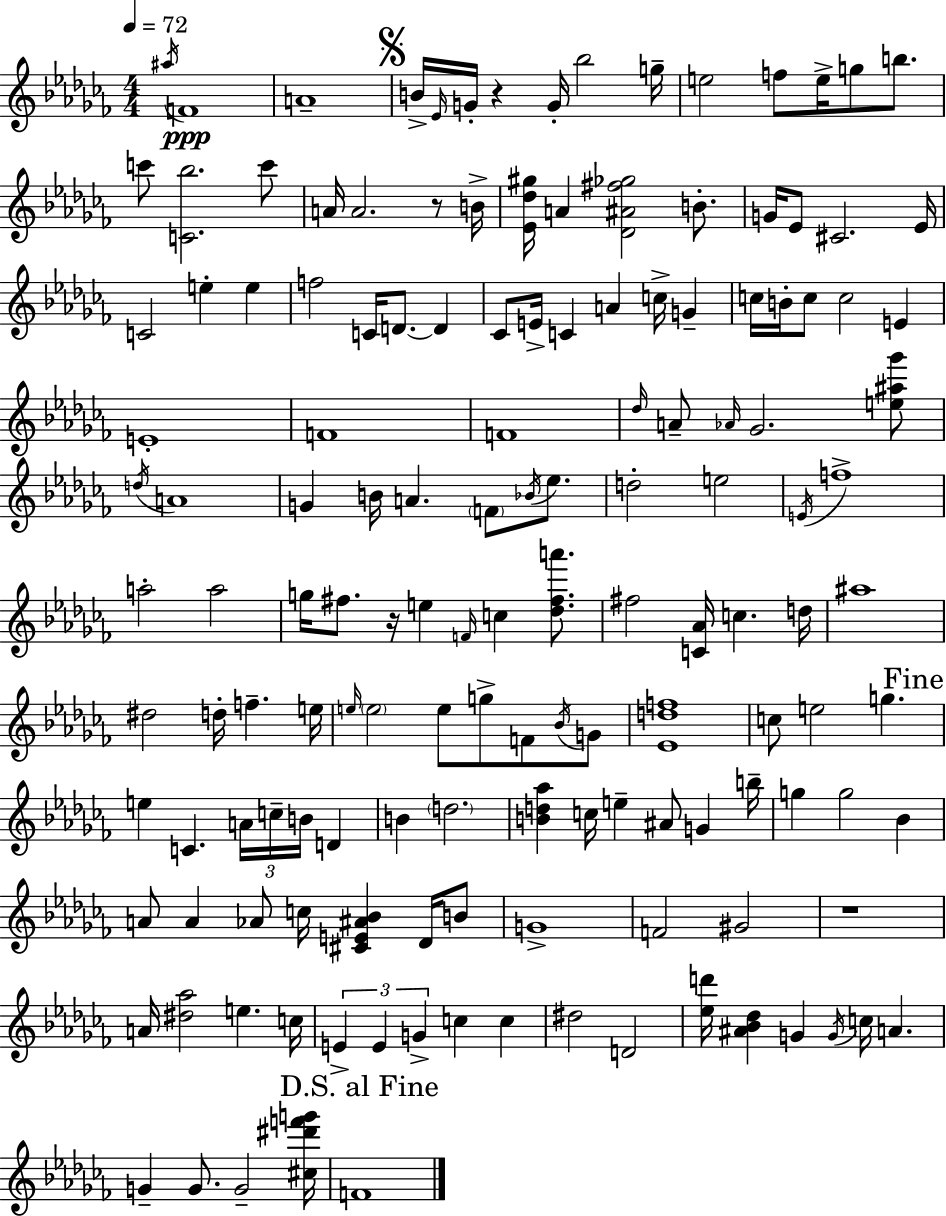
{
  \clef treble
  \numericTimeSignature
  \time 4/4
  \key aes \minor
  \tempo 4 = 72
  \acciaccatura { ais''16 }\ppp f'1 | a'1-- | \mark \markup { \musicglyph "scripts.segno" } b'16-> \grace { ees'16 } g'16-. r4 g'16-. bes''2 g''16-- | e''2 f''8 e''16-> g''8 b''8. | \break c'''8 <c' bes''>2. c'''8 | a'16 a'2. r8 b'16-> | <ees' des'' gis''>16 a'4 <des' ais' fis'' ges''>2 b'8.-. | g'16 ees'8 cis'2. ees'16 | \break c'2 e''4-. e''4 | f''2 c'16 d'8.~ d'4 | ces'8 e'16-> c'4 a'4 c''16-> g'4-- | c''16 b'16-. c''8 c''2 e'4 | \break e'1-. | f'1 | f'1 | \grace { des''16 } a'8-- \grace { aes'16 } ges'2. <e'' ais'' ges'''>8 | \break \acciaccatura { d''16 } a'1 | g'4 b'16 a'4. \parenthesize f'8 \acciaccatura { bes'16 } ees''8. | d''2-. e''2 | \acciaccatura { e'16 } f''1-> | \break a''2-. a''2 | g''16 fis''8. r16 e''4 \grace { f'16 } c''4 <des'' fis'' a'''>8. | fis''2 <c' aes'>16 c''4. d''16 | ais''1 | \break dis''2 d''16-. f''4.-- e''16 | \grace { e''16 } \parenthesize e''2 e''8 g''8-> f'8 \acciaccatura { bes'16 } g'8 | <ees' d'' f''>1 | c''8 e''2 g''4. | \break \once \override Score.RehearsalMark.break-visibility = #begin-of-line-invisible \once \override Score.RehearsalMark.self-alignment-X = #RIGHT \mark "Fine" e''4 c'4. \tuplet 3/2 { a'16 c''16-- b'16 } d'4 | b'4 \parenthesize d''2. | <b' d'' aes''>4 c''16 e''4-- ais'8 g'4 b''16-- | g''4 g''2 bes'4 | \break a'8 a'4 aes'8 c''16 <cis' e' ais' bes'>4 des'16 b'8 | g'1-> | f'2 gis'2 | r1 | \break a'16 <dis'' aes''>2 e''4. c''16 | \tuplet 3/2 { e'4-> e'4 g'4-> } c''4 c''4 | dis''2 d'2 | <ees'' d'''>16 <ais' bes' des''>4 g'4 \acciaccatura { g'16 } c''16 a'4. | \break g'4-- g'8. g'2-- <cis'' dis''' f''' g'''>16 | f'1 | \once \override Score.RehearsalMark.break-visibility = #begin-of-line-invisible \once \override Score.RehearsalMark.self-alignment-X = #RIGHT \mark "D.S. al Fine" \bar "|."
}